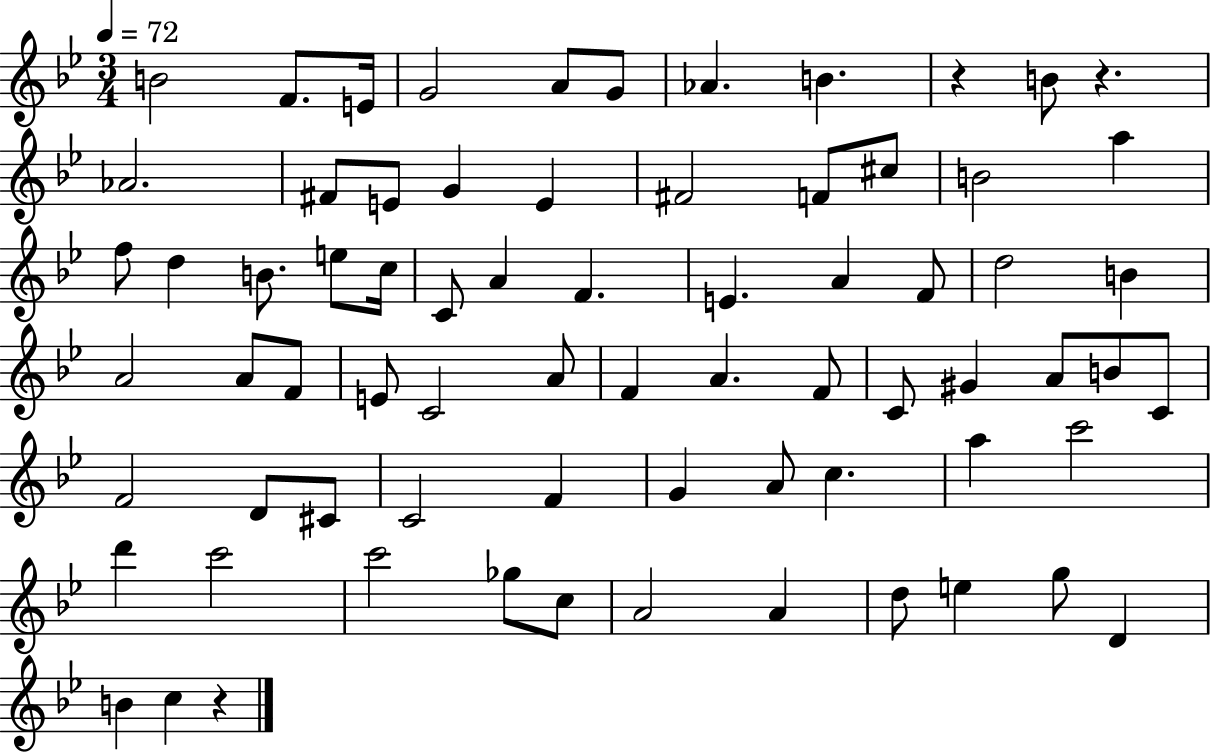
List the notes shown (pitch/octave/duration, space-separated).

B4/h F4/e. E4/s G4/h A4/e G4/e Ab4/q. B4/q. R/q B4/e R/q. Ab4/h. F#4/e E4/e G4/q E4/q F#4/h F4/e C#5/e B4/h A5/q F5/e D5/q B4/e. E5/e C5/s C4/e A4/q F4/q. E4/q. A4/q F4/e D5/h B4/q A4/h A4/e F4/e E4/e C4/h A4/e F4/q A4/q. F4/e C4/e G#4/q A4/e B4/e C4/e F4/h D4/e C#4/e C4/h F4/q G4/q A4/e C5/q. A5/q C6/h D6/q C6/h C6/h Gb5/e C5/e A4/h A4/q D5/e E5/q G5/e D4/q B4/q C5/q R/q